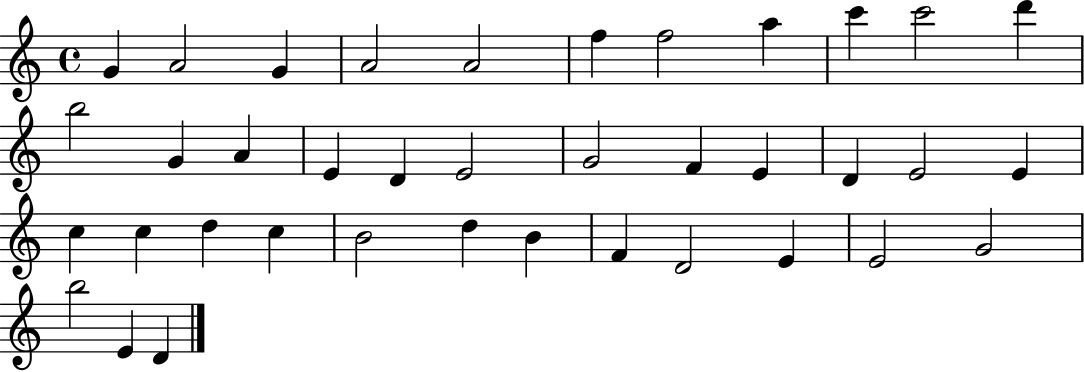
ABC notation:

X:1
T:
M:C
L:1/8
K:C
G2 A4 G2 | A4 A4 | f2 f4 a2 | c'2 c'4 d'2 |
b4 G2 A2 | E2 D2 E4 | G4 F2 E2 | D2 E4 E2 |
c2 c2 d2 c2 | B4 d2 B2 | F2 D4 E2 | E4 G4 |
b4 E2 D2 |]